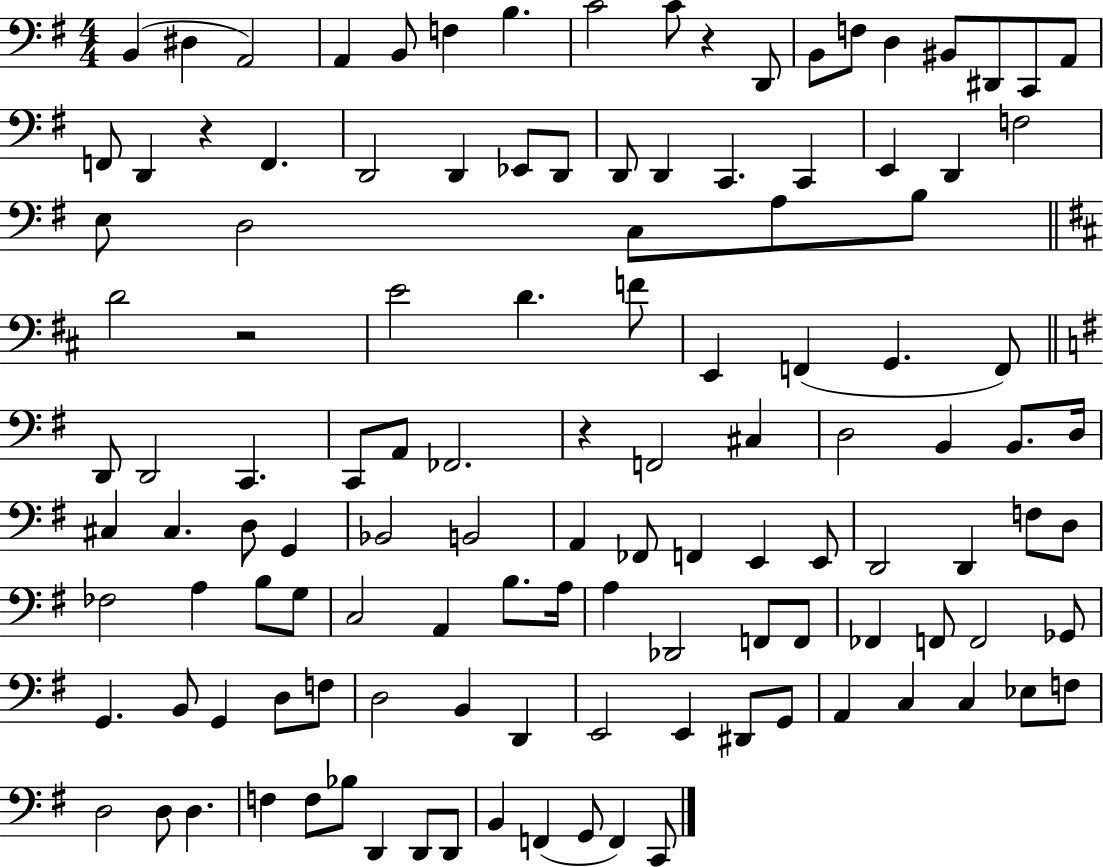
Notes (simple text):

B2/q D#3/q A2/h A2/q B2/e F3/q B3/q. C4/h C4/e R/q D2/e B2/e F3/e D3/q B#2/e D#2/e C2/e A2/e F2/e D2/q R/q F2/q. D2/h D2/q Eb2/e D2/e D2/e D2/q C2/q. C2/q E2/q D2/q F3/h E3/e D3/h C3/e A3/e B3/e D4/h R/h E4/h D4/q. F4/e E2/q F2/q G2/q. F2/e D2/e D2/h C2/q. C2/e A2/e Fb2/h. R/q F2/h C#3/q D3/h B2/q B2/e. D3/s C#3/q C#3/q. D3/e G2/q Bb2/h B2/h A2/q Fb2/e F2/q E2/q E2/e D2/h D2/q F3/e D3/e Fb3/h A3/q B3/e G3/e C3/h A2/q B3/e. A3/s A3/q Db2/h F2/e F2/e Fb2/q F2/e F2/h Gb2/e G2/q. B2/e G2/q D3/e F3/e D3/h B2/q D2/q E2/h E2/q D#2/e G2/e A2/q C3/q C3/q Eb3/e F3/e D3/h D3/e D3/q. F3/q F3/e Bb3/e D2/q D2/e D2/e B2/q F2/q G2/e F2/q C2/e